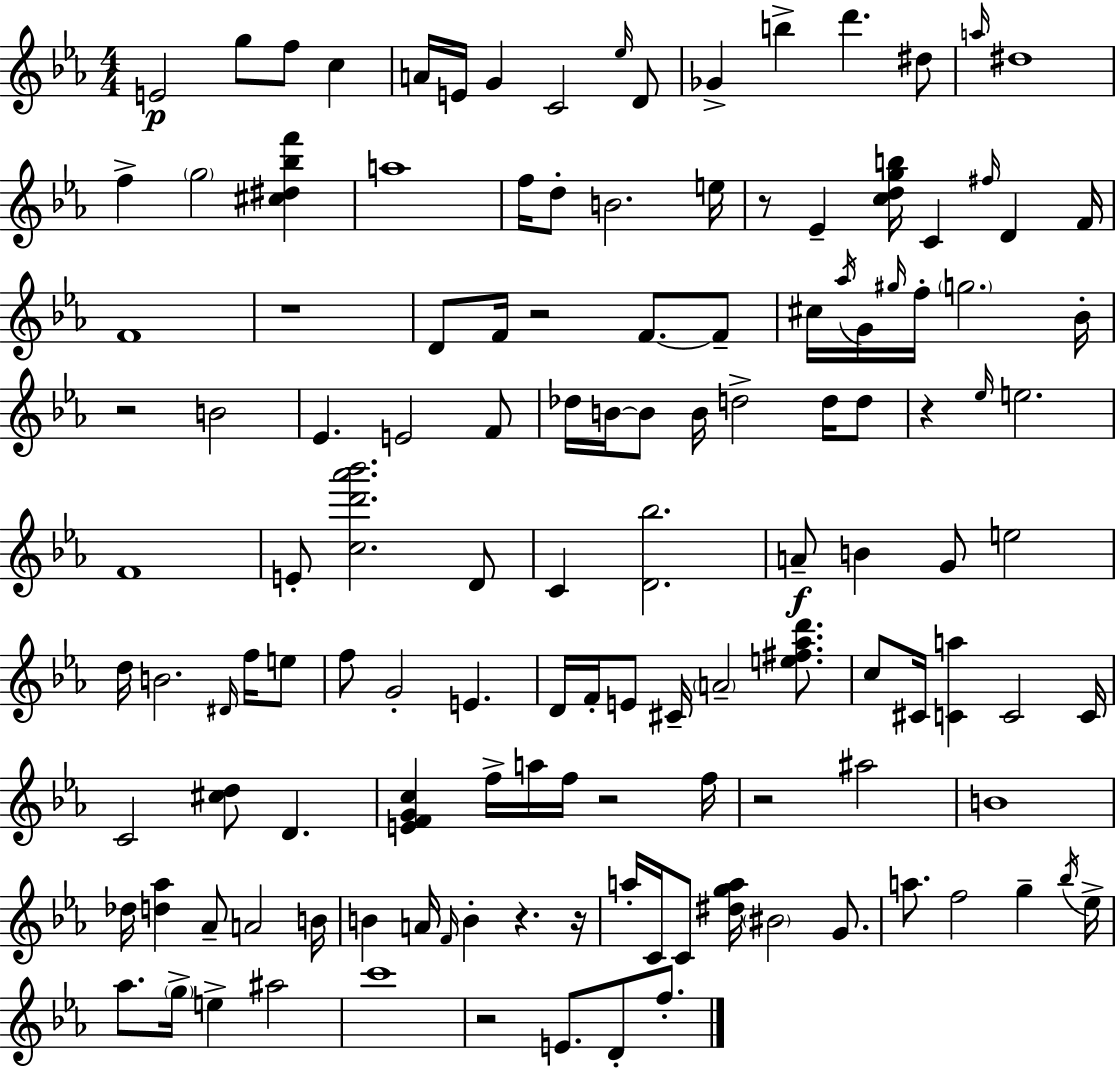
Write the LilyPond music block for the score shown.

{
  \clef treble
  \numericTimeSignature
  \time 4/4
  \key c \minor
  e'2\p g''8 f''8 c''4 | a'16 e'16 g'4 c'2 \grace { ees''16 } d'8 | ges'4-> b''4-> d'''4. dis''8 | \grace { a''16 } dis''1 | \break f''4-> \parenthesize g''2 <cis'' dis'' bes'' f'''>4 | a''1 | f''16 d''8-. b'2. e''16 | r8 ees'4-- <c'' d'' g'' b''>16 c'4 \grace { fis''16 } d'4 f'16 | \break f'1 | r1 | d'8 f'16 r2 f'8.~ f'8-- | cis''16 \acciaccatura { aes''16 } g'16 \grace { gis''16 } f''16-. \parenthesize g''2. bes'16-. | \break r2 b'2 | ees'4. e'2 f'8 | des''16 b'16~ b'8 b'16 d''2-> d''16 d''8 | r4 \grace { ees''16 } e''2. | \break f'1 | e'8-. <c'' d''' aes''' bes'''>2. d'8 | c'4 <d' bes''>2. | a'8--\f b'4 g'8 e''2 | \break d''16 b'2. \grace { dis'16 } f''16 e''8 | f''8 g'2-. e'4. | d'16 f'16-. e'8 cis'16-- \parenthesize a'2-- <e'' fis'' aes'' d'''>8. | c''8 cis'16 <c' a''>4 c'2 c'16 | \break c'2 <cis'' d''>8 d'4. | <e' f' g' c''>4 f''16-> a''16 f''16 r2 f''16 | r2 ais''2 | b'1 | \break des''16 <d'' aes''>4 aes'8-- a'2 b'16 | b'4 a'16 \grace { f'16 } b'4-. r4. r16 | a''16-. c'16 c'8 <dis'' g'' a''>16 \parenthesize bis'2 g'8. | a''8. f''2 g''4-- \acciaccatura { bes''16 } ees''16-> | \break aes''8. \parenthesize g''16-> e''4-> ais''2 | c'''1 | r2 e'8. d'8-. f''8.-. | \bar "|."
}